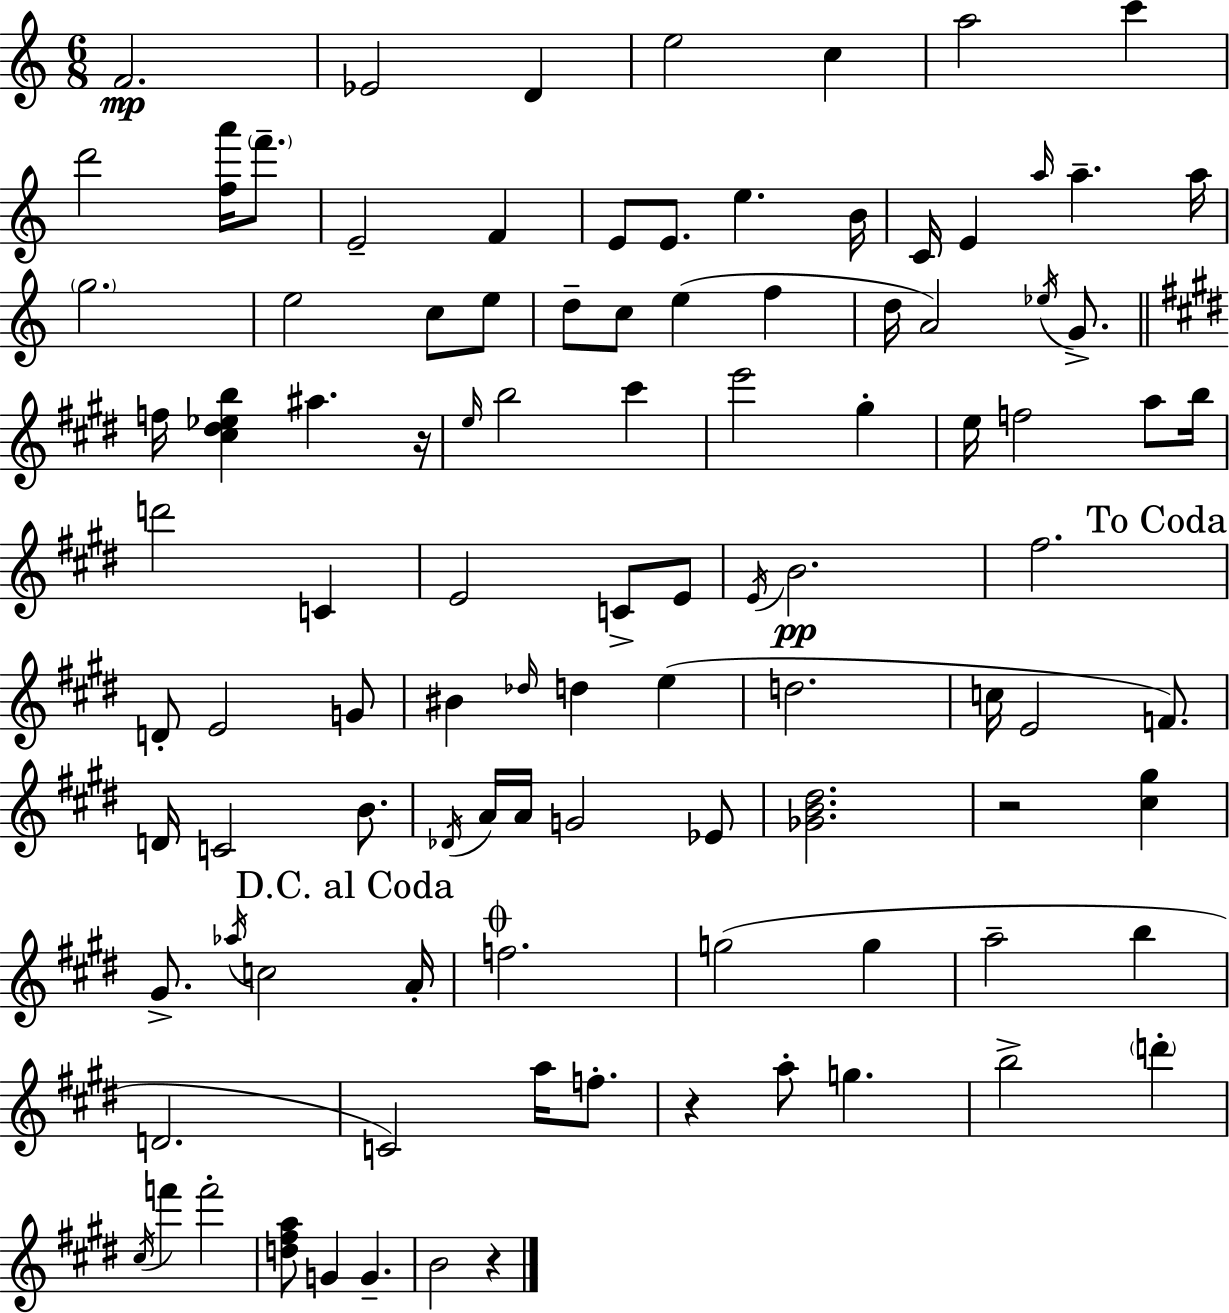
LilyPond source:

{
  \clef treble
  \numericTimeSignature
  \time 6/8
  \key c \major
  f'2.\mp | ees'2 d'4 | e''2 c''4 | a''2 c'''4 | \break d'''2 <f'' a'''>16 \parenthesize f'''8.-- | e'2-- f'4 | e'8 e'8. e''4. b'16 | c'16 e'4 \grace { a''16 } a''4.-- a''16 | \break \parenthesize g''2. | e''2 c''8 e''8 | d''8-- c''8 e''4( f''4 | d''16 a'2) \acciaccatura { ees''16 } g'8.-> | \break \bar "||" \break \key e \major f''16 <cis'' dis'' ees'' b''>4 ais''4. r16 | \grace { e''16 } b''2 cis'''4 | e'''2 gis''4-. | e''16 f''2 a''8 b''16 | \break d'''2 c'4 | e'2 c'8-> e'8 | \acciaccatura { e'16 }\pp b'2. | fis''2. | \break \once \override Score.RehearsalMark.break-visibility = #begin-of-line-invisible \once \override Score.RehearsalMark.self-alignment-X = #RIGHT \mark "To Coda" d'8-. e'2 g'8 | bis'4 \grace { des''16 } d''4 e''4( | d''2. | c''16 e'2 f'8.) | \break d'16 c'2 b'8. | \acciaccatura { des'16 } a'16 a'16 g'2 ees'8 | <ges' b' dis''>2. | r2 <cis'' gis''>4 | \break gis'8.-> \acciaccatura { aes''16 } c''2 a'16-. | \once \override Score.RehearsalMark.break-visibility = #begin-of-line-invisible \once \override Score.RehearsalMark.self-alignment-X = #RIGHT \mark "D.C. al Coda" <>^\markup { \musicglyph "scripts.coda" } f''2. | g''2( g''4 | a''2-- b''4 | \break d'2. | c'2) a''16 f''8.-. | r4 a''8-. g''4. | b''2-> \parenthesize d'''4-. | \break \acciaccatura { cis''16 } f'''4 f'''2-. | <d'' fis'' a''>8 g'4 g'4.-- | b'2 r4 | \bar "|."
}